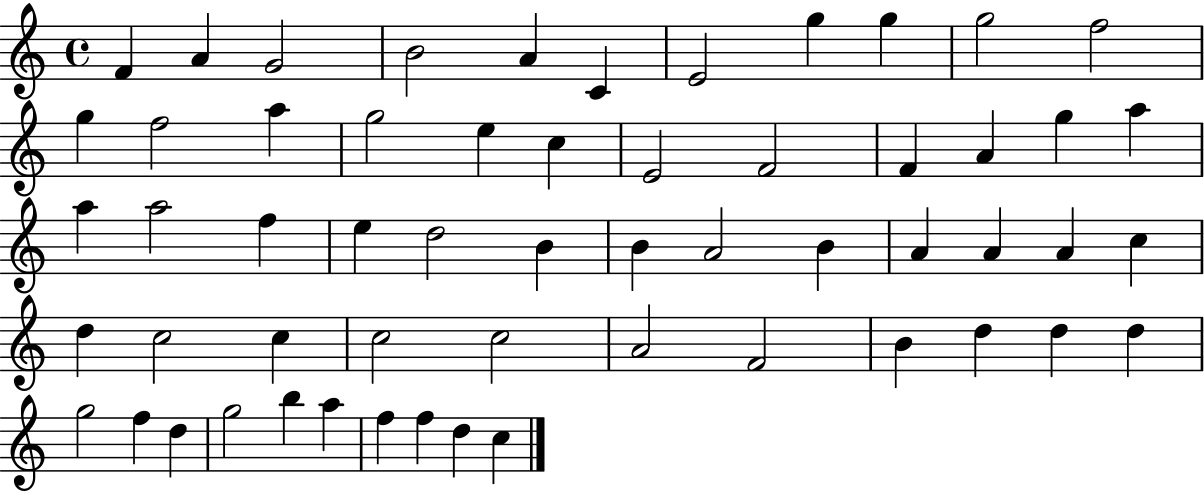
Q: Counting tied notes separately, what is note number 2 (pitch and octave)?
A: A4